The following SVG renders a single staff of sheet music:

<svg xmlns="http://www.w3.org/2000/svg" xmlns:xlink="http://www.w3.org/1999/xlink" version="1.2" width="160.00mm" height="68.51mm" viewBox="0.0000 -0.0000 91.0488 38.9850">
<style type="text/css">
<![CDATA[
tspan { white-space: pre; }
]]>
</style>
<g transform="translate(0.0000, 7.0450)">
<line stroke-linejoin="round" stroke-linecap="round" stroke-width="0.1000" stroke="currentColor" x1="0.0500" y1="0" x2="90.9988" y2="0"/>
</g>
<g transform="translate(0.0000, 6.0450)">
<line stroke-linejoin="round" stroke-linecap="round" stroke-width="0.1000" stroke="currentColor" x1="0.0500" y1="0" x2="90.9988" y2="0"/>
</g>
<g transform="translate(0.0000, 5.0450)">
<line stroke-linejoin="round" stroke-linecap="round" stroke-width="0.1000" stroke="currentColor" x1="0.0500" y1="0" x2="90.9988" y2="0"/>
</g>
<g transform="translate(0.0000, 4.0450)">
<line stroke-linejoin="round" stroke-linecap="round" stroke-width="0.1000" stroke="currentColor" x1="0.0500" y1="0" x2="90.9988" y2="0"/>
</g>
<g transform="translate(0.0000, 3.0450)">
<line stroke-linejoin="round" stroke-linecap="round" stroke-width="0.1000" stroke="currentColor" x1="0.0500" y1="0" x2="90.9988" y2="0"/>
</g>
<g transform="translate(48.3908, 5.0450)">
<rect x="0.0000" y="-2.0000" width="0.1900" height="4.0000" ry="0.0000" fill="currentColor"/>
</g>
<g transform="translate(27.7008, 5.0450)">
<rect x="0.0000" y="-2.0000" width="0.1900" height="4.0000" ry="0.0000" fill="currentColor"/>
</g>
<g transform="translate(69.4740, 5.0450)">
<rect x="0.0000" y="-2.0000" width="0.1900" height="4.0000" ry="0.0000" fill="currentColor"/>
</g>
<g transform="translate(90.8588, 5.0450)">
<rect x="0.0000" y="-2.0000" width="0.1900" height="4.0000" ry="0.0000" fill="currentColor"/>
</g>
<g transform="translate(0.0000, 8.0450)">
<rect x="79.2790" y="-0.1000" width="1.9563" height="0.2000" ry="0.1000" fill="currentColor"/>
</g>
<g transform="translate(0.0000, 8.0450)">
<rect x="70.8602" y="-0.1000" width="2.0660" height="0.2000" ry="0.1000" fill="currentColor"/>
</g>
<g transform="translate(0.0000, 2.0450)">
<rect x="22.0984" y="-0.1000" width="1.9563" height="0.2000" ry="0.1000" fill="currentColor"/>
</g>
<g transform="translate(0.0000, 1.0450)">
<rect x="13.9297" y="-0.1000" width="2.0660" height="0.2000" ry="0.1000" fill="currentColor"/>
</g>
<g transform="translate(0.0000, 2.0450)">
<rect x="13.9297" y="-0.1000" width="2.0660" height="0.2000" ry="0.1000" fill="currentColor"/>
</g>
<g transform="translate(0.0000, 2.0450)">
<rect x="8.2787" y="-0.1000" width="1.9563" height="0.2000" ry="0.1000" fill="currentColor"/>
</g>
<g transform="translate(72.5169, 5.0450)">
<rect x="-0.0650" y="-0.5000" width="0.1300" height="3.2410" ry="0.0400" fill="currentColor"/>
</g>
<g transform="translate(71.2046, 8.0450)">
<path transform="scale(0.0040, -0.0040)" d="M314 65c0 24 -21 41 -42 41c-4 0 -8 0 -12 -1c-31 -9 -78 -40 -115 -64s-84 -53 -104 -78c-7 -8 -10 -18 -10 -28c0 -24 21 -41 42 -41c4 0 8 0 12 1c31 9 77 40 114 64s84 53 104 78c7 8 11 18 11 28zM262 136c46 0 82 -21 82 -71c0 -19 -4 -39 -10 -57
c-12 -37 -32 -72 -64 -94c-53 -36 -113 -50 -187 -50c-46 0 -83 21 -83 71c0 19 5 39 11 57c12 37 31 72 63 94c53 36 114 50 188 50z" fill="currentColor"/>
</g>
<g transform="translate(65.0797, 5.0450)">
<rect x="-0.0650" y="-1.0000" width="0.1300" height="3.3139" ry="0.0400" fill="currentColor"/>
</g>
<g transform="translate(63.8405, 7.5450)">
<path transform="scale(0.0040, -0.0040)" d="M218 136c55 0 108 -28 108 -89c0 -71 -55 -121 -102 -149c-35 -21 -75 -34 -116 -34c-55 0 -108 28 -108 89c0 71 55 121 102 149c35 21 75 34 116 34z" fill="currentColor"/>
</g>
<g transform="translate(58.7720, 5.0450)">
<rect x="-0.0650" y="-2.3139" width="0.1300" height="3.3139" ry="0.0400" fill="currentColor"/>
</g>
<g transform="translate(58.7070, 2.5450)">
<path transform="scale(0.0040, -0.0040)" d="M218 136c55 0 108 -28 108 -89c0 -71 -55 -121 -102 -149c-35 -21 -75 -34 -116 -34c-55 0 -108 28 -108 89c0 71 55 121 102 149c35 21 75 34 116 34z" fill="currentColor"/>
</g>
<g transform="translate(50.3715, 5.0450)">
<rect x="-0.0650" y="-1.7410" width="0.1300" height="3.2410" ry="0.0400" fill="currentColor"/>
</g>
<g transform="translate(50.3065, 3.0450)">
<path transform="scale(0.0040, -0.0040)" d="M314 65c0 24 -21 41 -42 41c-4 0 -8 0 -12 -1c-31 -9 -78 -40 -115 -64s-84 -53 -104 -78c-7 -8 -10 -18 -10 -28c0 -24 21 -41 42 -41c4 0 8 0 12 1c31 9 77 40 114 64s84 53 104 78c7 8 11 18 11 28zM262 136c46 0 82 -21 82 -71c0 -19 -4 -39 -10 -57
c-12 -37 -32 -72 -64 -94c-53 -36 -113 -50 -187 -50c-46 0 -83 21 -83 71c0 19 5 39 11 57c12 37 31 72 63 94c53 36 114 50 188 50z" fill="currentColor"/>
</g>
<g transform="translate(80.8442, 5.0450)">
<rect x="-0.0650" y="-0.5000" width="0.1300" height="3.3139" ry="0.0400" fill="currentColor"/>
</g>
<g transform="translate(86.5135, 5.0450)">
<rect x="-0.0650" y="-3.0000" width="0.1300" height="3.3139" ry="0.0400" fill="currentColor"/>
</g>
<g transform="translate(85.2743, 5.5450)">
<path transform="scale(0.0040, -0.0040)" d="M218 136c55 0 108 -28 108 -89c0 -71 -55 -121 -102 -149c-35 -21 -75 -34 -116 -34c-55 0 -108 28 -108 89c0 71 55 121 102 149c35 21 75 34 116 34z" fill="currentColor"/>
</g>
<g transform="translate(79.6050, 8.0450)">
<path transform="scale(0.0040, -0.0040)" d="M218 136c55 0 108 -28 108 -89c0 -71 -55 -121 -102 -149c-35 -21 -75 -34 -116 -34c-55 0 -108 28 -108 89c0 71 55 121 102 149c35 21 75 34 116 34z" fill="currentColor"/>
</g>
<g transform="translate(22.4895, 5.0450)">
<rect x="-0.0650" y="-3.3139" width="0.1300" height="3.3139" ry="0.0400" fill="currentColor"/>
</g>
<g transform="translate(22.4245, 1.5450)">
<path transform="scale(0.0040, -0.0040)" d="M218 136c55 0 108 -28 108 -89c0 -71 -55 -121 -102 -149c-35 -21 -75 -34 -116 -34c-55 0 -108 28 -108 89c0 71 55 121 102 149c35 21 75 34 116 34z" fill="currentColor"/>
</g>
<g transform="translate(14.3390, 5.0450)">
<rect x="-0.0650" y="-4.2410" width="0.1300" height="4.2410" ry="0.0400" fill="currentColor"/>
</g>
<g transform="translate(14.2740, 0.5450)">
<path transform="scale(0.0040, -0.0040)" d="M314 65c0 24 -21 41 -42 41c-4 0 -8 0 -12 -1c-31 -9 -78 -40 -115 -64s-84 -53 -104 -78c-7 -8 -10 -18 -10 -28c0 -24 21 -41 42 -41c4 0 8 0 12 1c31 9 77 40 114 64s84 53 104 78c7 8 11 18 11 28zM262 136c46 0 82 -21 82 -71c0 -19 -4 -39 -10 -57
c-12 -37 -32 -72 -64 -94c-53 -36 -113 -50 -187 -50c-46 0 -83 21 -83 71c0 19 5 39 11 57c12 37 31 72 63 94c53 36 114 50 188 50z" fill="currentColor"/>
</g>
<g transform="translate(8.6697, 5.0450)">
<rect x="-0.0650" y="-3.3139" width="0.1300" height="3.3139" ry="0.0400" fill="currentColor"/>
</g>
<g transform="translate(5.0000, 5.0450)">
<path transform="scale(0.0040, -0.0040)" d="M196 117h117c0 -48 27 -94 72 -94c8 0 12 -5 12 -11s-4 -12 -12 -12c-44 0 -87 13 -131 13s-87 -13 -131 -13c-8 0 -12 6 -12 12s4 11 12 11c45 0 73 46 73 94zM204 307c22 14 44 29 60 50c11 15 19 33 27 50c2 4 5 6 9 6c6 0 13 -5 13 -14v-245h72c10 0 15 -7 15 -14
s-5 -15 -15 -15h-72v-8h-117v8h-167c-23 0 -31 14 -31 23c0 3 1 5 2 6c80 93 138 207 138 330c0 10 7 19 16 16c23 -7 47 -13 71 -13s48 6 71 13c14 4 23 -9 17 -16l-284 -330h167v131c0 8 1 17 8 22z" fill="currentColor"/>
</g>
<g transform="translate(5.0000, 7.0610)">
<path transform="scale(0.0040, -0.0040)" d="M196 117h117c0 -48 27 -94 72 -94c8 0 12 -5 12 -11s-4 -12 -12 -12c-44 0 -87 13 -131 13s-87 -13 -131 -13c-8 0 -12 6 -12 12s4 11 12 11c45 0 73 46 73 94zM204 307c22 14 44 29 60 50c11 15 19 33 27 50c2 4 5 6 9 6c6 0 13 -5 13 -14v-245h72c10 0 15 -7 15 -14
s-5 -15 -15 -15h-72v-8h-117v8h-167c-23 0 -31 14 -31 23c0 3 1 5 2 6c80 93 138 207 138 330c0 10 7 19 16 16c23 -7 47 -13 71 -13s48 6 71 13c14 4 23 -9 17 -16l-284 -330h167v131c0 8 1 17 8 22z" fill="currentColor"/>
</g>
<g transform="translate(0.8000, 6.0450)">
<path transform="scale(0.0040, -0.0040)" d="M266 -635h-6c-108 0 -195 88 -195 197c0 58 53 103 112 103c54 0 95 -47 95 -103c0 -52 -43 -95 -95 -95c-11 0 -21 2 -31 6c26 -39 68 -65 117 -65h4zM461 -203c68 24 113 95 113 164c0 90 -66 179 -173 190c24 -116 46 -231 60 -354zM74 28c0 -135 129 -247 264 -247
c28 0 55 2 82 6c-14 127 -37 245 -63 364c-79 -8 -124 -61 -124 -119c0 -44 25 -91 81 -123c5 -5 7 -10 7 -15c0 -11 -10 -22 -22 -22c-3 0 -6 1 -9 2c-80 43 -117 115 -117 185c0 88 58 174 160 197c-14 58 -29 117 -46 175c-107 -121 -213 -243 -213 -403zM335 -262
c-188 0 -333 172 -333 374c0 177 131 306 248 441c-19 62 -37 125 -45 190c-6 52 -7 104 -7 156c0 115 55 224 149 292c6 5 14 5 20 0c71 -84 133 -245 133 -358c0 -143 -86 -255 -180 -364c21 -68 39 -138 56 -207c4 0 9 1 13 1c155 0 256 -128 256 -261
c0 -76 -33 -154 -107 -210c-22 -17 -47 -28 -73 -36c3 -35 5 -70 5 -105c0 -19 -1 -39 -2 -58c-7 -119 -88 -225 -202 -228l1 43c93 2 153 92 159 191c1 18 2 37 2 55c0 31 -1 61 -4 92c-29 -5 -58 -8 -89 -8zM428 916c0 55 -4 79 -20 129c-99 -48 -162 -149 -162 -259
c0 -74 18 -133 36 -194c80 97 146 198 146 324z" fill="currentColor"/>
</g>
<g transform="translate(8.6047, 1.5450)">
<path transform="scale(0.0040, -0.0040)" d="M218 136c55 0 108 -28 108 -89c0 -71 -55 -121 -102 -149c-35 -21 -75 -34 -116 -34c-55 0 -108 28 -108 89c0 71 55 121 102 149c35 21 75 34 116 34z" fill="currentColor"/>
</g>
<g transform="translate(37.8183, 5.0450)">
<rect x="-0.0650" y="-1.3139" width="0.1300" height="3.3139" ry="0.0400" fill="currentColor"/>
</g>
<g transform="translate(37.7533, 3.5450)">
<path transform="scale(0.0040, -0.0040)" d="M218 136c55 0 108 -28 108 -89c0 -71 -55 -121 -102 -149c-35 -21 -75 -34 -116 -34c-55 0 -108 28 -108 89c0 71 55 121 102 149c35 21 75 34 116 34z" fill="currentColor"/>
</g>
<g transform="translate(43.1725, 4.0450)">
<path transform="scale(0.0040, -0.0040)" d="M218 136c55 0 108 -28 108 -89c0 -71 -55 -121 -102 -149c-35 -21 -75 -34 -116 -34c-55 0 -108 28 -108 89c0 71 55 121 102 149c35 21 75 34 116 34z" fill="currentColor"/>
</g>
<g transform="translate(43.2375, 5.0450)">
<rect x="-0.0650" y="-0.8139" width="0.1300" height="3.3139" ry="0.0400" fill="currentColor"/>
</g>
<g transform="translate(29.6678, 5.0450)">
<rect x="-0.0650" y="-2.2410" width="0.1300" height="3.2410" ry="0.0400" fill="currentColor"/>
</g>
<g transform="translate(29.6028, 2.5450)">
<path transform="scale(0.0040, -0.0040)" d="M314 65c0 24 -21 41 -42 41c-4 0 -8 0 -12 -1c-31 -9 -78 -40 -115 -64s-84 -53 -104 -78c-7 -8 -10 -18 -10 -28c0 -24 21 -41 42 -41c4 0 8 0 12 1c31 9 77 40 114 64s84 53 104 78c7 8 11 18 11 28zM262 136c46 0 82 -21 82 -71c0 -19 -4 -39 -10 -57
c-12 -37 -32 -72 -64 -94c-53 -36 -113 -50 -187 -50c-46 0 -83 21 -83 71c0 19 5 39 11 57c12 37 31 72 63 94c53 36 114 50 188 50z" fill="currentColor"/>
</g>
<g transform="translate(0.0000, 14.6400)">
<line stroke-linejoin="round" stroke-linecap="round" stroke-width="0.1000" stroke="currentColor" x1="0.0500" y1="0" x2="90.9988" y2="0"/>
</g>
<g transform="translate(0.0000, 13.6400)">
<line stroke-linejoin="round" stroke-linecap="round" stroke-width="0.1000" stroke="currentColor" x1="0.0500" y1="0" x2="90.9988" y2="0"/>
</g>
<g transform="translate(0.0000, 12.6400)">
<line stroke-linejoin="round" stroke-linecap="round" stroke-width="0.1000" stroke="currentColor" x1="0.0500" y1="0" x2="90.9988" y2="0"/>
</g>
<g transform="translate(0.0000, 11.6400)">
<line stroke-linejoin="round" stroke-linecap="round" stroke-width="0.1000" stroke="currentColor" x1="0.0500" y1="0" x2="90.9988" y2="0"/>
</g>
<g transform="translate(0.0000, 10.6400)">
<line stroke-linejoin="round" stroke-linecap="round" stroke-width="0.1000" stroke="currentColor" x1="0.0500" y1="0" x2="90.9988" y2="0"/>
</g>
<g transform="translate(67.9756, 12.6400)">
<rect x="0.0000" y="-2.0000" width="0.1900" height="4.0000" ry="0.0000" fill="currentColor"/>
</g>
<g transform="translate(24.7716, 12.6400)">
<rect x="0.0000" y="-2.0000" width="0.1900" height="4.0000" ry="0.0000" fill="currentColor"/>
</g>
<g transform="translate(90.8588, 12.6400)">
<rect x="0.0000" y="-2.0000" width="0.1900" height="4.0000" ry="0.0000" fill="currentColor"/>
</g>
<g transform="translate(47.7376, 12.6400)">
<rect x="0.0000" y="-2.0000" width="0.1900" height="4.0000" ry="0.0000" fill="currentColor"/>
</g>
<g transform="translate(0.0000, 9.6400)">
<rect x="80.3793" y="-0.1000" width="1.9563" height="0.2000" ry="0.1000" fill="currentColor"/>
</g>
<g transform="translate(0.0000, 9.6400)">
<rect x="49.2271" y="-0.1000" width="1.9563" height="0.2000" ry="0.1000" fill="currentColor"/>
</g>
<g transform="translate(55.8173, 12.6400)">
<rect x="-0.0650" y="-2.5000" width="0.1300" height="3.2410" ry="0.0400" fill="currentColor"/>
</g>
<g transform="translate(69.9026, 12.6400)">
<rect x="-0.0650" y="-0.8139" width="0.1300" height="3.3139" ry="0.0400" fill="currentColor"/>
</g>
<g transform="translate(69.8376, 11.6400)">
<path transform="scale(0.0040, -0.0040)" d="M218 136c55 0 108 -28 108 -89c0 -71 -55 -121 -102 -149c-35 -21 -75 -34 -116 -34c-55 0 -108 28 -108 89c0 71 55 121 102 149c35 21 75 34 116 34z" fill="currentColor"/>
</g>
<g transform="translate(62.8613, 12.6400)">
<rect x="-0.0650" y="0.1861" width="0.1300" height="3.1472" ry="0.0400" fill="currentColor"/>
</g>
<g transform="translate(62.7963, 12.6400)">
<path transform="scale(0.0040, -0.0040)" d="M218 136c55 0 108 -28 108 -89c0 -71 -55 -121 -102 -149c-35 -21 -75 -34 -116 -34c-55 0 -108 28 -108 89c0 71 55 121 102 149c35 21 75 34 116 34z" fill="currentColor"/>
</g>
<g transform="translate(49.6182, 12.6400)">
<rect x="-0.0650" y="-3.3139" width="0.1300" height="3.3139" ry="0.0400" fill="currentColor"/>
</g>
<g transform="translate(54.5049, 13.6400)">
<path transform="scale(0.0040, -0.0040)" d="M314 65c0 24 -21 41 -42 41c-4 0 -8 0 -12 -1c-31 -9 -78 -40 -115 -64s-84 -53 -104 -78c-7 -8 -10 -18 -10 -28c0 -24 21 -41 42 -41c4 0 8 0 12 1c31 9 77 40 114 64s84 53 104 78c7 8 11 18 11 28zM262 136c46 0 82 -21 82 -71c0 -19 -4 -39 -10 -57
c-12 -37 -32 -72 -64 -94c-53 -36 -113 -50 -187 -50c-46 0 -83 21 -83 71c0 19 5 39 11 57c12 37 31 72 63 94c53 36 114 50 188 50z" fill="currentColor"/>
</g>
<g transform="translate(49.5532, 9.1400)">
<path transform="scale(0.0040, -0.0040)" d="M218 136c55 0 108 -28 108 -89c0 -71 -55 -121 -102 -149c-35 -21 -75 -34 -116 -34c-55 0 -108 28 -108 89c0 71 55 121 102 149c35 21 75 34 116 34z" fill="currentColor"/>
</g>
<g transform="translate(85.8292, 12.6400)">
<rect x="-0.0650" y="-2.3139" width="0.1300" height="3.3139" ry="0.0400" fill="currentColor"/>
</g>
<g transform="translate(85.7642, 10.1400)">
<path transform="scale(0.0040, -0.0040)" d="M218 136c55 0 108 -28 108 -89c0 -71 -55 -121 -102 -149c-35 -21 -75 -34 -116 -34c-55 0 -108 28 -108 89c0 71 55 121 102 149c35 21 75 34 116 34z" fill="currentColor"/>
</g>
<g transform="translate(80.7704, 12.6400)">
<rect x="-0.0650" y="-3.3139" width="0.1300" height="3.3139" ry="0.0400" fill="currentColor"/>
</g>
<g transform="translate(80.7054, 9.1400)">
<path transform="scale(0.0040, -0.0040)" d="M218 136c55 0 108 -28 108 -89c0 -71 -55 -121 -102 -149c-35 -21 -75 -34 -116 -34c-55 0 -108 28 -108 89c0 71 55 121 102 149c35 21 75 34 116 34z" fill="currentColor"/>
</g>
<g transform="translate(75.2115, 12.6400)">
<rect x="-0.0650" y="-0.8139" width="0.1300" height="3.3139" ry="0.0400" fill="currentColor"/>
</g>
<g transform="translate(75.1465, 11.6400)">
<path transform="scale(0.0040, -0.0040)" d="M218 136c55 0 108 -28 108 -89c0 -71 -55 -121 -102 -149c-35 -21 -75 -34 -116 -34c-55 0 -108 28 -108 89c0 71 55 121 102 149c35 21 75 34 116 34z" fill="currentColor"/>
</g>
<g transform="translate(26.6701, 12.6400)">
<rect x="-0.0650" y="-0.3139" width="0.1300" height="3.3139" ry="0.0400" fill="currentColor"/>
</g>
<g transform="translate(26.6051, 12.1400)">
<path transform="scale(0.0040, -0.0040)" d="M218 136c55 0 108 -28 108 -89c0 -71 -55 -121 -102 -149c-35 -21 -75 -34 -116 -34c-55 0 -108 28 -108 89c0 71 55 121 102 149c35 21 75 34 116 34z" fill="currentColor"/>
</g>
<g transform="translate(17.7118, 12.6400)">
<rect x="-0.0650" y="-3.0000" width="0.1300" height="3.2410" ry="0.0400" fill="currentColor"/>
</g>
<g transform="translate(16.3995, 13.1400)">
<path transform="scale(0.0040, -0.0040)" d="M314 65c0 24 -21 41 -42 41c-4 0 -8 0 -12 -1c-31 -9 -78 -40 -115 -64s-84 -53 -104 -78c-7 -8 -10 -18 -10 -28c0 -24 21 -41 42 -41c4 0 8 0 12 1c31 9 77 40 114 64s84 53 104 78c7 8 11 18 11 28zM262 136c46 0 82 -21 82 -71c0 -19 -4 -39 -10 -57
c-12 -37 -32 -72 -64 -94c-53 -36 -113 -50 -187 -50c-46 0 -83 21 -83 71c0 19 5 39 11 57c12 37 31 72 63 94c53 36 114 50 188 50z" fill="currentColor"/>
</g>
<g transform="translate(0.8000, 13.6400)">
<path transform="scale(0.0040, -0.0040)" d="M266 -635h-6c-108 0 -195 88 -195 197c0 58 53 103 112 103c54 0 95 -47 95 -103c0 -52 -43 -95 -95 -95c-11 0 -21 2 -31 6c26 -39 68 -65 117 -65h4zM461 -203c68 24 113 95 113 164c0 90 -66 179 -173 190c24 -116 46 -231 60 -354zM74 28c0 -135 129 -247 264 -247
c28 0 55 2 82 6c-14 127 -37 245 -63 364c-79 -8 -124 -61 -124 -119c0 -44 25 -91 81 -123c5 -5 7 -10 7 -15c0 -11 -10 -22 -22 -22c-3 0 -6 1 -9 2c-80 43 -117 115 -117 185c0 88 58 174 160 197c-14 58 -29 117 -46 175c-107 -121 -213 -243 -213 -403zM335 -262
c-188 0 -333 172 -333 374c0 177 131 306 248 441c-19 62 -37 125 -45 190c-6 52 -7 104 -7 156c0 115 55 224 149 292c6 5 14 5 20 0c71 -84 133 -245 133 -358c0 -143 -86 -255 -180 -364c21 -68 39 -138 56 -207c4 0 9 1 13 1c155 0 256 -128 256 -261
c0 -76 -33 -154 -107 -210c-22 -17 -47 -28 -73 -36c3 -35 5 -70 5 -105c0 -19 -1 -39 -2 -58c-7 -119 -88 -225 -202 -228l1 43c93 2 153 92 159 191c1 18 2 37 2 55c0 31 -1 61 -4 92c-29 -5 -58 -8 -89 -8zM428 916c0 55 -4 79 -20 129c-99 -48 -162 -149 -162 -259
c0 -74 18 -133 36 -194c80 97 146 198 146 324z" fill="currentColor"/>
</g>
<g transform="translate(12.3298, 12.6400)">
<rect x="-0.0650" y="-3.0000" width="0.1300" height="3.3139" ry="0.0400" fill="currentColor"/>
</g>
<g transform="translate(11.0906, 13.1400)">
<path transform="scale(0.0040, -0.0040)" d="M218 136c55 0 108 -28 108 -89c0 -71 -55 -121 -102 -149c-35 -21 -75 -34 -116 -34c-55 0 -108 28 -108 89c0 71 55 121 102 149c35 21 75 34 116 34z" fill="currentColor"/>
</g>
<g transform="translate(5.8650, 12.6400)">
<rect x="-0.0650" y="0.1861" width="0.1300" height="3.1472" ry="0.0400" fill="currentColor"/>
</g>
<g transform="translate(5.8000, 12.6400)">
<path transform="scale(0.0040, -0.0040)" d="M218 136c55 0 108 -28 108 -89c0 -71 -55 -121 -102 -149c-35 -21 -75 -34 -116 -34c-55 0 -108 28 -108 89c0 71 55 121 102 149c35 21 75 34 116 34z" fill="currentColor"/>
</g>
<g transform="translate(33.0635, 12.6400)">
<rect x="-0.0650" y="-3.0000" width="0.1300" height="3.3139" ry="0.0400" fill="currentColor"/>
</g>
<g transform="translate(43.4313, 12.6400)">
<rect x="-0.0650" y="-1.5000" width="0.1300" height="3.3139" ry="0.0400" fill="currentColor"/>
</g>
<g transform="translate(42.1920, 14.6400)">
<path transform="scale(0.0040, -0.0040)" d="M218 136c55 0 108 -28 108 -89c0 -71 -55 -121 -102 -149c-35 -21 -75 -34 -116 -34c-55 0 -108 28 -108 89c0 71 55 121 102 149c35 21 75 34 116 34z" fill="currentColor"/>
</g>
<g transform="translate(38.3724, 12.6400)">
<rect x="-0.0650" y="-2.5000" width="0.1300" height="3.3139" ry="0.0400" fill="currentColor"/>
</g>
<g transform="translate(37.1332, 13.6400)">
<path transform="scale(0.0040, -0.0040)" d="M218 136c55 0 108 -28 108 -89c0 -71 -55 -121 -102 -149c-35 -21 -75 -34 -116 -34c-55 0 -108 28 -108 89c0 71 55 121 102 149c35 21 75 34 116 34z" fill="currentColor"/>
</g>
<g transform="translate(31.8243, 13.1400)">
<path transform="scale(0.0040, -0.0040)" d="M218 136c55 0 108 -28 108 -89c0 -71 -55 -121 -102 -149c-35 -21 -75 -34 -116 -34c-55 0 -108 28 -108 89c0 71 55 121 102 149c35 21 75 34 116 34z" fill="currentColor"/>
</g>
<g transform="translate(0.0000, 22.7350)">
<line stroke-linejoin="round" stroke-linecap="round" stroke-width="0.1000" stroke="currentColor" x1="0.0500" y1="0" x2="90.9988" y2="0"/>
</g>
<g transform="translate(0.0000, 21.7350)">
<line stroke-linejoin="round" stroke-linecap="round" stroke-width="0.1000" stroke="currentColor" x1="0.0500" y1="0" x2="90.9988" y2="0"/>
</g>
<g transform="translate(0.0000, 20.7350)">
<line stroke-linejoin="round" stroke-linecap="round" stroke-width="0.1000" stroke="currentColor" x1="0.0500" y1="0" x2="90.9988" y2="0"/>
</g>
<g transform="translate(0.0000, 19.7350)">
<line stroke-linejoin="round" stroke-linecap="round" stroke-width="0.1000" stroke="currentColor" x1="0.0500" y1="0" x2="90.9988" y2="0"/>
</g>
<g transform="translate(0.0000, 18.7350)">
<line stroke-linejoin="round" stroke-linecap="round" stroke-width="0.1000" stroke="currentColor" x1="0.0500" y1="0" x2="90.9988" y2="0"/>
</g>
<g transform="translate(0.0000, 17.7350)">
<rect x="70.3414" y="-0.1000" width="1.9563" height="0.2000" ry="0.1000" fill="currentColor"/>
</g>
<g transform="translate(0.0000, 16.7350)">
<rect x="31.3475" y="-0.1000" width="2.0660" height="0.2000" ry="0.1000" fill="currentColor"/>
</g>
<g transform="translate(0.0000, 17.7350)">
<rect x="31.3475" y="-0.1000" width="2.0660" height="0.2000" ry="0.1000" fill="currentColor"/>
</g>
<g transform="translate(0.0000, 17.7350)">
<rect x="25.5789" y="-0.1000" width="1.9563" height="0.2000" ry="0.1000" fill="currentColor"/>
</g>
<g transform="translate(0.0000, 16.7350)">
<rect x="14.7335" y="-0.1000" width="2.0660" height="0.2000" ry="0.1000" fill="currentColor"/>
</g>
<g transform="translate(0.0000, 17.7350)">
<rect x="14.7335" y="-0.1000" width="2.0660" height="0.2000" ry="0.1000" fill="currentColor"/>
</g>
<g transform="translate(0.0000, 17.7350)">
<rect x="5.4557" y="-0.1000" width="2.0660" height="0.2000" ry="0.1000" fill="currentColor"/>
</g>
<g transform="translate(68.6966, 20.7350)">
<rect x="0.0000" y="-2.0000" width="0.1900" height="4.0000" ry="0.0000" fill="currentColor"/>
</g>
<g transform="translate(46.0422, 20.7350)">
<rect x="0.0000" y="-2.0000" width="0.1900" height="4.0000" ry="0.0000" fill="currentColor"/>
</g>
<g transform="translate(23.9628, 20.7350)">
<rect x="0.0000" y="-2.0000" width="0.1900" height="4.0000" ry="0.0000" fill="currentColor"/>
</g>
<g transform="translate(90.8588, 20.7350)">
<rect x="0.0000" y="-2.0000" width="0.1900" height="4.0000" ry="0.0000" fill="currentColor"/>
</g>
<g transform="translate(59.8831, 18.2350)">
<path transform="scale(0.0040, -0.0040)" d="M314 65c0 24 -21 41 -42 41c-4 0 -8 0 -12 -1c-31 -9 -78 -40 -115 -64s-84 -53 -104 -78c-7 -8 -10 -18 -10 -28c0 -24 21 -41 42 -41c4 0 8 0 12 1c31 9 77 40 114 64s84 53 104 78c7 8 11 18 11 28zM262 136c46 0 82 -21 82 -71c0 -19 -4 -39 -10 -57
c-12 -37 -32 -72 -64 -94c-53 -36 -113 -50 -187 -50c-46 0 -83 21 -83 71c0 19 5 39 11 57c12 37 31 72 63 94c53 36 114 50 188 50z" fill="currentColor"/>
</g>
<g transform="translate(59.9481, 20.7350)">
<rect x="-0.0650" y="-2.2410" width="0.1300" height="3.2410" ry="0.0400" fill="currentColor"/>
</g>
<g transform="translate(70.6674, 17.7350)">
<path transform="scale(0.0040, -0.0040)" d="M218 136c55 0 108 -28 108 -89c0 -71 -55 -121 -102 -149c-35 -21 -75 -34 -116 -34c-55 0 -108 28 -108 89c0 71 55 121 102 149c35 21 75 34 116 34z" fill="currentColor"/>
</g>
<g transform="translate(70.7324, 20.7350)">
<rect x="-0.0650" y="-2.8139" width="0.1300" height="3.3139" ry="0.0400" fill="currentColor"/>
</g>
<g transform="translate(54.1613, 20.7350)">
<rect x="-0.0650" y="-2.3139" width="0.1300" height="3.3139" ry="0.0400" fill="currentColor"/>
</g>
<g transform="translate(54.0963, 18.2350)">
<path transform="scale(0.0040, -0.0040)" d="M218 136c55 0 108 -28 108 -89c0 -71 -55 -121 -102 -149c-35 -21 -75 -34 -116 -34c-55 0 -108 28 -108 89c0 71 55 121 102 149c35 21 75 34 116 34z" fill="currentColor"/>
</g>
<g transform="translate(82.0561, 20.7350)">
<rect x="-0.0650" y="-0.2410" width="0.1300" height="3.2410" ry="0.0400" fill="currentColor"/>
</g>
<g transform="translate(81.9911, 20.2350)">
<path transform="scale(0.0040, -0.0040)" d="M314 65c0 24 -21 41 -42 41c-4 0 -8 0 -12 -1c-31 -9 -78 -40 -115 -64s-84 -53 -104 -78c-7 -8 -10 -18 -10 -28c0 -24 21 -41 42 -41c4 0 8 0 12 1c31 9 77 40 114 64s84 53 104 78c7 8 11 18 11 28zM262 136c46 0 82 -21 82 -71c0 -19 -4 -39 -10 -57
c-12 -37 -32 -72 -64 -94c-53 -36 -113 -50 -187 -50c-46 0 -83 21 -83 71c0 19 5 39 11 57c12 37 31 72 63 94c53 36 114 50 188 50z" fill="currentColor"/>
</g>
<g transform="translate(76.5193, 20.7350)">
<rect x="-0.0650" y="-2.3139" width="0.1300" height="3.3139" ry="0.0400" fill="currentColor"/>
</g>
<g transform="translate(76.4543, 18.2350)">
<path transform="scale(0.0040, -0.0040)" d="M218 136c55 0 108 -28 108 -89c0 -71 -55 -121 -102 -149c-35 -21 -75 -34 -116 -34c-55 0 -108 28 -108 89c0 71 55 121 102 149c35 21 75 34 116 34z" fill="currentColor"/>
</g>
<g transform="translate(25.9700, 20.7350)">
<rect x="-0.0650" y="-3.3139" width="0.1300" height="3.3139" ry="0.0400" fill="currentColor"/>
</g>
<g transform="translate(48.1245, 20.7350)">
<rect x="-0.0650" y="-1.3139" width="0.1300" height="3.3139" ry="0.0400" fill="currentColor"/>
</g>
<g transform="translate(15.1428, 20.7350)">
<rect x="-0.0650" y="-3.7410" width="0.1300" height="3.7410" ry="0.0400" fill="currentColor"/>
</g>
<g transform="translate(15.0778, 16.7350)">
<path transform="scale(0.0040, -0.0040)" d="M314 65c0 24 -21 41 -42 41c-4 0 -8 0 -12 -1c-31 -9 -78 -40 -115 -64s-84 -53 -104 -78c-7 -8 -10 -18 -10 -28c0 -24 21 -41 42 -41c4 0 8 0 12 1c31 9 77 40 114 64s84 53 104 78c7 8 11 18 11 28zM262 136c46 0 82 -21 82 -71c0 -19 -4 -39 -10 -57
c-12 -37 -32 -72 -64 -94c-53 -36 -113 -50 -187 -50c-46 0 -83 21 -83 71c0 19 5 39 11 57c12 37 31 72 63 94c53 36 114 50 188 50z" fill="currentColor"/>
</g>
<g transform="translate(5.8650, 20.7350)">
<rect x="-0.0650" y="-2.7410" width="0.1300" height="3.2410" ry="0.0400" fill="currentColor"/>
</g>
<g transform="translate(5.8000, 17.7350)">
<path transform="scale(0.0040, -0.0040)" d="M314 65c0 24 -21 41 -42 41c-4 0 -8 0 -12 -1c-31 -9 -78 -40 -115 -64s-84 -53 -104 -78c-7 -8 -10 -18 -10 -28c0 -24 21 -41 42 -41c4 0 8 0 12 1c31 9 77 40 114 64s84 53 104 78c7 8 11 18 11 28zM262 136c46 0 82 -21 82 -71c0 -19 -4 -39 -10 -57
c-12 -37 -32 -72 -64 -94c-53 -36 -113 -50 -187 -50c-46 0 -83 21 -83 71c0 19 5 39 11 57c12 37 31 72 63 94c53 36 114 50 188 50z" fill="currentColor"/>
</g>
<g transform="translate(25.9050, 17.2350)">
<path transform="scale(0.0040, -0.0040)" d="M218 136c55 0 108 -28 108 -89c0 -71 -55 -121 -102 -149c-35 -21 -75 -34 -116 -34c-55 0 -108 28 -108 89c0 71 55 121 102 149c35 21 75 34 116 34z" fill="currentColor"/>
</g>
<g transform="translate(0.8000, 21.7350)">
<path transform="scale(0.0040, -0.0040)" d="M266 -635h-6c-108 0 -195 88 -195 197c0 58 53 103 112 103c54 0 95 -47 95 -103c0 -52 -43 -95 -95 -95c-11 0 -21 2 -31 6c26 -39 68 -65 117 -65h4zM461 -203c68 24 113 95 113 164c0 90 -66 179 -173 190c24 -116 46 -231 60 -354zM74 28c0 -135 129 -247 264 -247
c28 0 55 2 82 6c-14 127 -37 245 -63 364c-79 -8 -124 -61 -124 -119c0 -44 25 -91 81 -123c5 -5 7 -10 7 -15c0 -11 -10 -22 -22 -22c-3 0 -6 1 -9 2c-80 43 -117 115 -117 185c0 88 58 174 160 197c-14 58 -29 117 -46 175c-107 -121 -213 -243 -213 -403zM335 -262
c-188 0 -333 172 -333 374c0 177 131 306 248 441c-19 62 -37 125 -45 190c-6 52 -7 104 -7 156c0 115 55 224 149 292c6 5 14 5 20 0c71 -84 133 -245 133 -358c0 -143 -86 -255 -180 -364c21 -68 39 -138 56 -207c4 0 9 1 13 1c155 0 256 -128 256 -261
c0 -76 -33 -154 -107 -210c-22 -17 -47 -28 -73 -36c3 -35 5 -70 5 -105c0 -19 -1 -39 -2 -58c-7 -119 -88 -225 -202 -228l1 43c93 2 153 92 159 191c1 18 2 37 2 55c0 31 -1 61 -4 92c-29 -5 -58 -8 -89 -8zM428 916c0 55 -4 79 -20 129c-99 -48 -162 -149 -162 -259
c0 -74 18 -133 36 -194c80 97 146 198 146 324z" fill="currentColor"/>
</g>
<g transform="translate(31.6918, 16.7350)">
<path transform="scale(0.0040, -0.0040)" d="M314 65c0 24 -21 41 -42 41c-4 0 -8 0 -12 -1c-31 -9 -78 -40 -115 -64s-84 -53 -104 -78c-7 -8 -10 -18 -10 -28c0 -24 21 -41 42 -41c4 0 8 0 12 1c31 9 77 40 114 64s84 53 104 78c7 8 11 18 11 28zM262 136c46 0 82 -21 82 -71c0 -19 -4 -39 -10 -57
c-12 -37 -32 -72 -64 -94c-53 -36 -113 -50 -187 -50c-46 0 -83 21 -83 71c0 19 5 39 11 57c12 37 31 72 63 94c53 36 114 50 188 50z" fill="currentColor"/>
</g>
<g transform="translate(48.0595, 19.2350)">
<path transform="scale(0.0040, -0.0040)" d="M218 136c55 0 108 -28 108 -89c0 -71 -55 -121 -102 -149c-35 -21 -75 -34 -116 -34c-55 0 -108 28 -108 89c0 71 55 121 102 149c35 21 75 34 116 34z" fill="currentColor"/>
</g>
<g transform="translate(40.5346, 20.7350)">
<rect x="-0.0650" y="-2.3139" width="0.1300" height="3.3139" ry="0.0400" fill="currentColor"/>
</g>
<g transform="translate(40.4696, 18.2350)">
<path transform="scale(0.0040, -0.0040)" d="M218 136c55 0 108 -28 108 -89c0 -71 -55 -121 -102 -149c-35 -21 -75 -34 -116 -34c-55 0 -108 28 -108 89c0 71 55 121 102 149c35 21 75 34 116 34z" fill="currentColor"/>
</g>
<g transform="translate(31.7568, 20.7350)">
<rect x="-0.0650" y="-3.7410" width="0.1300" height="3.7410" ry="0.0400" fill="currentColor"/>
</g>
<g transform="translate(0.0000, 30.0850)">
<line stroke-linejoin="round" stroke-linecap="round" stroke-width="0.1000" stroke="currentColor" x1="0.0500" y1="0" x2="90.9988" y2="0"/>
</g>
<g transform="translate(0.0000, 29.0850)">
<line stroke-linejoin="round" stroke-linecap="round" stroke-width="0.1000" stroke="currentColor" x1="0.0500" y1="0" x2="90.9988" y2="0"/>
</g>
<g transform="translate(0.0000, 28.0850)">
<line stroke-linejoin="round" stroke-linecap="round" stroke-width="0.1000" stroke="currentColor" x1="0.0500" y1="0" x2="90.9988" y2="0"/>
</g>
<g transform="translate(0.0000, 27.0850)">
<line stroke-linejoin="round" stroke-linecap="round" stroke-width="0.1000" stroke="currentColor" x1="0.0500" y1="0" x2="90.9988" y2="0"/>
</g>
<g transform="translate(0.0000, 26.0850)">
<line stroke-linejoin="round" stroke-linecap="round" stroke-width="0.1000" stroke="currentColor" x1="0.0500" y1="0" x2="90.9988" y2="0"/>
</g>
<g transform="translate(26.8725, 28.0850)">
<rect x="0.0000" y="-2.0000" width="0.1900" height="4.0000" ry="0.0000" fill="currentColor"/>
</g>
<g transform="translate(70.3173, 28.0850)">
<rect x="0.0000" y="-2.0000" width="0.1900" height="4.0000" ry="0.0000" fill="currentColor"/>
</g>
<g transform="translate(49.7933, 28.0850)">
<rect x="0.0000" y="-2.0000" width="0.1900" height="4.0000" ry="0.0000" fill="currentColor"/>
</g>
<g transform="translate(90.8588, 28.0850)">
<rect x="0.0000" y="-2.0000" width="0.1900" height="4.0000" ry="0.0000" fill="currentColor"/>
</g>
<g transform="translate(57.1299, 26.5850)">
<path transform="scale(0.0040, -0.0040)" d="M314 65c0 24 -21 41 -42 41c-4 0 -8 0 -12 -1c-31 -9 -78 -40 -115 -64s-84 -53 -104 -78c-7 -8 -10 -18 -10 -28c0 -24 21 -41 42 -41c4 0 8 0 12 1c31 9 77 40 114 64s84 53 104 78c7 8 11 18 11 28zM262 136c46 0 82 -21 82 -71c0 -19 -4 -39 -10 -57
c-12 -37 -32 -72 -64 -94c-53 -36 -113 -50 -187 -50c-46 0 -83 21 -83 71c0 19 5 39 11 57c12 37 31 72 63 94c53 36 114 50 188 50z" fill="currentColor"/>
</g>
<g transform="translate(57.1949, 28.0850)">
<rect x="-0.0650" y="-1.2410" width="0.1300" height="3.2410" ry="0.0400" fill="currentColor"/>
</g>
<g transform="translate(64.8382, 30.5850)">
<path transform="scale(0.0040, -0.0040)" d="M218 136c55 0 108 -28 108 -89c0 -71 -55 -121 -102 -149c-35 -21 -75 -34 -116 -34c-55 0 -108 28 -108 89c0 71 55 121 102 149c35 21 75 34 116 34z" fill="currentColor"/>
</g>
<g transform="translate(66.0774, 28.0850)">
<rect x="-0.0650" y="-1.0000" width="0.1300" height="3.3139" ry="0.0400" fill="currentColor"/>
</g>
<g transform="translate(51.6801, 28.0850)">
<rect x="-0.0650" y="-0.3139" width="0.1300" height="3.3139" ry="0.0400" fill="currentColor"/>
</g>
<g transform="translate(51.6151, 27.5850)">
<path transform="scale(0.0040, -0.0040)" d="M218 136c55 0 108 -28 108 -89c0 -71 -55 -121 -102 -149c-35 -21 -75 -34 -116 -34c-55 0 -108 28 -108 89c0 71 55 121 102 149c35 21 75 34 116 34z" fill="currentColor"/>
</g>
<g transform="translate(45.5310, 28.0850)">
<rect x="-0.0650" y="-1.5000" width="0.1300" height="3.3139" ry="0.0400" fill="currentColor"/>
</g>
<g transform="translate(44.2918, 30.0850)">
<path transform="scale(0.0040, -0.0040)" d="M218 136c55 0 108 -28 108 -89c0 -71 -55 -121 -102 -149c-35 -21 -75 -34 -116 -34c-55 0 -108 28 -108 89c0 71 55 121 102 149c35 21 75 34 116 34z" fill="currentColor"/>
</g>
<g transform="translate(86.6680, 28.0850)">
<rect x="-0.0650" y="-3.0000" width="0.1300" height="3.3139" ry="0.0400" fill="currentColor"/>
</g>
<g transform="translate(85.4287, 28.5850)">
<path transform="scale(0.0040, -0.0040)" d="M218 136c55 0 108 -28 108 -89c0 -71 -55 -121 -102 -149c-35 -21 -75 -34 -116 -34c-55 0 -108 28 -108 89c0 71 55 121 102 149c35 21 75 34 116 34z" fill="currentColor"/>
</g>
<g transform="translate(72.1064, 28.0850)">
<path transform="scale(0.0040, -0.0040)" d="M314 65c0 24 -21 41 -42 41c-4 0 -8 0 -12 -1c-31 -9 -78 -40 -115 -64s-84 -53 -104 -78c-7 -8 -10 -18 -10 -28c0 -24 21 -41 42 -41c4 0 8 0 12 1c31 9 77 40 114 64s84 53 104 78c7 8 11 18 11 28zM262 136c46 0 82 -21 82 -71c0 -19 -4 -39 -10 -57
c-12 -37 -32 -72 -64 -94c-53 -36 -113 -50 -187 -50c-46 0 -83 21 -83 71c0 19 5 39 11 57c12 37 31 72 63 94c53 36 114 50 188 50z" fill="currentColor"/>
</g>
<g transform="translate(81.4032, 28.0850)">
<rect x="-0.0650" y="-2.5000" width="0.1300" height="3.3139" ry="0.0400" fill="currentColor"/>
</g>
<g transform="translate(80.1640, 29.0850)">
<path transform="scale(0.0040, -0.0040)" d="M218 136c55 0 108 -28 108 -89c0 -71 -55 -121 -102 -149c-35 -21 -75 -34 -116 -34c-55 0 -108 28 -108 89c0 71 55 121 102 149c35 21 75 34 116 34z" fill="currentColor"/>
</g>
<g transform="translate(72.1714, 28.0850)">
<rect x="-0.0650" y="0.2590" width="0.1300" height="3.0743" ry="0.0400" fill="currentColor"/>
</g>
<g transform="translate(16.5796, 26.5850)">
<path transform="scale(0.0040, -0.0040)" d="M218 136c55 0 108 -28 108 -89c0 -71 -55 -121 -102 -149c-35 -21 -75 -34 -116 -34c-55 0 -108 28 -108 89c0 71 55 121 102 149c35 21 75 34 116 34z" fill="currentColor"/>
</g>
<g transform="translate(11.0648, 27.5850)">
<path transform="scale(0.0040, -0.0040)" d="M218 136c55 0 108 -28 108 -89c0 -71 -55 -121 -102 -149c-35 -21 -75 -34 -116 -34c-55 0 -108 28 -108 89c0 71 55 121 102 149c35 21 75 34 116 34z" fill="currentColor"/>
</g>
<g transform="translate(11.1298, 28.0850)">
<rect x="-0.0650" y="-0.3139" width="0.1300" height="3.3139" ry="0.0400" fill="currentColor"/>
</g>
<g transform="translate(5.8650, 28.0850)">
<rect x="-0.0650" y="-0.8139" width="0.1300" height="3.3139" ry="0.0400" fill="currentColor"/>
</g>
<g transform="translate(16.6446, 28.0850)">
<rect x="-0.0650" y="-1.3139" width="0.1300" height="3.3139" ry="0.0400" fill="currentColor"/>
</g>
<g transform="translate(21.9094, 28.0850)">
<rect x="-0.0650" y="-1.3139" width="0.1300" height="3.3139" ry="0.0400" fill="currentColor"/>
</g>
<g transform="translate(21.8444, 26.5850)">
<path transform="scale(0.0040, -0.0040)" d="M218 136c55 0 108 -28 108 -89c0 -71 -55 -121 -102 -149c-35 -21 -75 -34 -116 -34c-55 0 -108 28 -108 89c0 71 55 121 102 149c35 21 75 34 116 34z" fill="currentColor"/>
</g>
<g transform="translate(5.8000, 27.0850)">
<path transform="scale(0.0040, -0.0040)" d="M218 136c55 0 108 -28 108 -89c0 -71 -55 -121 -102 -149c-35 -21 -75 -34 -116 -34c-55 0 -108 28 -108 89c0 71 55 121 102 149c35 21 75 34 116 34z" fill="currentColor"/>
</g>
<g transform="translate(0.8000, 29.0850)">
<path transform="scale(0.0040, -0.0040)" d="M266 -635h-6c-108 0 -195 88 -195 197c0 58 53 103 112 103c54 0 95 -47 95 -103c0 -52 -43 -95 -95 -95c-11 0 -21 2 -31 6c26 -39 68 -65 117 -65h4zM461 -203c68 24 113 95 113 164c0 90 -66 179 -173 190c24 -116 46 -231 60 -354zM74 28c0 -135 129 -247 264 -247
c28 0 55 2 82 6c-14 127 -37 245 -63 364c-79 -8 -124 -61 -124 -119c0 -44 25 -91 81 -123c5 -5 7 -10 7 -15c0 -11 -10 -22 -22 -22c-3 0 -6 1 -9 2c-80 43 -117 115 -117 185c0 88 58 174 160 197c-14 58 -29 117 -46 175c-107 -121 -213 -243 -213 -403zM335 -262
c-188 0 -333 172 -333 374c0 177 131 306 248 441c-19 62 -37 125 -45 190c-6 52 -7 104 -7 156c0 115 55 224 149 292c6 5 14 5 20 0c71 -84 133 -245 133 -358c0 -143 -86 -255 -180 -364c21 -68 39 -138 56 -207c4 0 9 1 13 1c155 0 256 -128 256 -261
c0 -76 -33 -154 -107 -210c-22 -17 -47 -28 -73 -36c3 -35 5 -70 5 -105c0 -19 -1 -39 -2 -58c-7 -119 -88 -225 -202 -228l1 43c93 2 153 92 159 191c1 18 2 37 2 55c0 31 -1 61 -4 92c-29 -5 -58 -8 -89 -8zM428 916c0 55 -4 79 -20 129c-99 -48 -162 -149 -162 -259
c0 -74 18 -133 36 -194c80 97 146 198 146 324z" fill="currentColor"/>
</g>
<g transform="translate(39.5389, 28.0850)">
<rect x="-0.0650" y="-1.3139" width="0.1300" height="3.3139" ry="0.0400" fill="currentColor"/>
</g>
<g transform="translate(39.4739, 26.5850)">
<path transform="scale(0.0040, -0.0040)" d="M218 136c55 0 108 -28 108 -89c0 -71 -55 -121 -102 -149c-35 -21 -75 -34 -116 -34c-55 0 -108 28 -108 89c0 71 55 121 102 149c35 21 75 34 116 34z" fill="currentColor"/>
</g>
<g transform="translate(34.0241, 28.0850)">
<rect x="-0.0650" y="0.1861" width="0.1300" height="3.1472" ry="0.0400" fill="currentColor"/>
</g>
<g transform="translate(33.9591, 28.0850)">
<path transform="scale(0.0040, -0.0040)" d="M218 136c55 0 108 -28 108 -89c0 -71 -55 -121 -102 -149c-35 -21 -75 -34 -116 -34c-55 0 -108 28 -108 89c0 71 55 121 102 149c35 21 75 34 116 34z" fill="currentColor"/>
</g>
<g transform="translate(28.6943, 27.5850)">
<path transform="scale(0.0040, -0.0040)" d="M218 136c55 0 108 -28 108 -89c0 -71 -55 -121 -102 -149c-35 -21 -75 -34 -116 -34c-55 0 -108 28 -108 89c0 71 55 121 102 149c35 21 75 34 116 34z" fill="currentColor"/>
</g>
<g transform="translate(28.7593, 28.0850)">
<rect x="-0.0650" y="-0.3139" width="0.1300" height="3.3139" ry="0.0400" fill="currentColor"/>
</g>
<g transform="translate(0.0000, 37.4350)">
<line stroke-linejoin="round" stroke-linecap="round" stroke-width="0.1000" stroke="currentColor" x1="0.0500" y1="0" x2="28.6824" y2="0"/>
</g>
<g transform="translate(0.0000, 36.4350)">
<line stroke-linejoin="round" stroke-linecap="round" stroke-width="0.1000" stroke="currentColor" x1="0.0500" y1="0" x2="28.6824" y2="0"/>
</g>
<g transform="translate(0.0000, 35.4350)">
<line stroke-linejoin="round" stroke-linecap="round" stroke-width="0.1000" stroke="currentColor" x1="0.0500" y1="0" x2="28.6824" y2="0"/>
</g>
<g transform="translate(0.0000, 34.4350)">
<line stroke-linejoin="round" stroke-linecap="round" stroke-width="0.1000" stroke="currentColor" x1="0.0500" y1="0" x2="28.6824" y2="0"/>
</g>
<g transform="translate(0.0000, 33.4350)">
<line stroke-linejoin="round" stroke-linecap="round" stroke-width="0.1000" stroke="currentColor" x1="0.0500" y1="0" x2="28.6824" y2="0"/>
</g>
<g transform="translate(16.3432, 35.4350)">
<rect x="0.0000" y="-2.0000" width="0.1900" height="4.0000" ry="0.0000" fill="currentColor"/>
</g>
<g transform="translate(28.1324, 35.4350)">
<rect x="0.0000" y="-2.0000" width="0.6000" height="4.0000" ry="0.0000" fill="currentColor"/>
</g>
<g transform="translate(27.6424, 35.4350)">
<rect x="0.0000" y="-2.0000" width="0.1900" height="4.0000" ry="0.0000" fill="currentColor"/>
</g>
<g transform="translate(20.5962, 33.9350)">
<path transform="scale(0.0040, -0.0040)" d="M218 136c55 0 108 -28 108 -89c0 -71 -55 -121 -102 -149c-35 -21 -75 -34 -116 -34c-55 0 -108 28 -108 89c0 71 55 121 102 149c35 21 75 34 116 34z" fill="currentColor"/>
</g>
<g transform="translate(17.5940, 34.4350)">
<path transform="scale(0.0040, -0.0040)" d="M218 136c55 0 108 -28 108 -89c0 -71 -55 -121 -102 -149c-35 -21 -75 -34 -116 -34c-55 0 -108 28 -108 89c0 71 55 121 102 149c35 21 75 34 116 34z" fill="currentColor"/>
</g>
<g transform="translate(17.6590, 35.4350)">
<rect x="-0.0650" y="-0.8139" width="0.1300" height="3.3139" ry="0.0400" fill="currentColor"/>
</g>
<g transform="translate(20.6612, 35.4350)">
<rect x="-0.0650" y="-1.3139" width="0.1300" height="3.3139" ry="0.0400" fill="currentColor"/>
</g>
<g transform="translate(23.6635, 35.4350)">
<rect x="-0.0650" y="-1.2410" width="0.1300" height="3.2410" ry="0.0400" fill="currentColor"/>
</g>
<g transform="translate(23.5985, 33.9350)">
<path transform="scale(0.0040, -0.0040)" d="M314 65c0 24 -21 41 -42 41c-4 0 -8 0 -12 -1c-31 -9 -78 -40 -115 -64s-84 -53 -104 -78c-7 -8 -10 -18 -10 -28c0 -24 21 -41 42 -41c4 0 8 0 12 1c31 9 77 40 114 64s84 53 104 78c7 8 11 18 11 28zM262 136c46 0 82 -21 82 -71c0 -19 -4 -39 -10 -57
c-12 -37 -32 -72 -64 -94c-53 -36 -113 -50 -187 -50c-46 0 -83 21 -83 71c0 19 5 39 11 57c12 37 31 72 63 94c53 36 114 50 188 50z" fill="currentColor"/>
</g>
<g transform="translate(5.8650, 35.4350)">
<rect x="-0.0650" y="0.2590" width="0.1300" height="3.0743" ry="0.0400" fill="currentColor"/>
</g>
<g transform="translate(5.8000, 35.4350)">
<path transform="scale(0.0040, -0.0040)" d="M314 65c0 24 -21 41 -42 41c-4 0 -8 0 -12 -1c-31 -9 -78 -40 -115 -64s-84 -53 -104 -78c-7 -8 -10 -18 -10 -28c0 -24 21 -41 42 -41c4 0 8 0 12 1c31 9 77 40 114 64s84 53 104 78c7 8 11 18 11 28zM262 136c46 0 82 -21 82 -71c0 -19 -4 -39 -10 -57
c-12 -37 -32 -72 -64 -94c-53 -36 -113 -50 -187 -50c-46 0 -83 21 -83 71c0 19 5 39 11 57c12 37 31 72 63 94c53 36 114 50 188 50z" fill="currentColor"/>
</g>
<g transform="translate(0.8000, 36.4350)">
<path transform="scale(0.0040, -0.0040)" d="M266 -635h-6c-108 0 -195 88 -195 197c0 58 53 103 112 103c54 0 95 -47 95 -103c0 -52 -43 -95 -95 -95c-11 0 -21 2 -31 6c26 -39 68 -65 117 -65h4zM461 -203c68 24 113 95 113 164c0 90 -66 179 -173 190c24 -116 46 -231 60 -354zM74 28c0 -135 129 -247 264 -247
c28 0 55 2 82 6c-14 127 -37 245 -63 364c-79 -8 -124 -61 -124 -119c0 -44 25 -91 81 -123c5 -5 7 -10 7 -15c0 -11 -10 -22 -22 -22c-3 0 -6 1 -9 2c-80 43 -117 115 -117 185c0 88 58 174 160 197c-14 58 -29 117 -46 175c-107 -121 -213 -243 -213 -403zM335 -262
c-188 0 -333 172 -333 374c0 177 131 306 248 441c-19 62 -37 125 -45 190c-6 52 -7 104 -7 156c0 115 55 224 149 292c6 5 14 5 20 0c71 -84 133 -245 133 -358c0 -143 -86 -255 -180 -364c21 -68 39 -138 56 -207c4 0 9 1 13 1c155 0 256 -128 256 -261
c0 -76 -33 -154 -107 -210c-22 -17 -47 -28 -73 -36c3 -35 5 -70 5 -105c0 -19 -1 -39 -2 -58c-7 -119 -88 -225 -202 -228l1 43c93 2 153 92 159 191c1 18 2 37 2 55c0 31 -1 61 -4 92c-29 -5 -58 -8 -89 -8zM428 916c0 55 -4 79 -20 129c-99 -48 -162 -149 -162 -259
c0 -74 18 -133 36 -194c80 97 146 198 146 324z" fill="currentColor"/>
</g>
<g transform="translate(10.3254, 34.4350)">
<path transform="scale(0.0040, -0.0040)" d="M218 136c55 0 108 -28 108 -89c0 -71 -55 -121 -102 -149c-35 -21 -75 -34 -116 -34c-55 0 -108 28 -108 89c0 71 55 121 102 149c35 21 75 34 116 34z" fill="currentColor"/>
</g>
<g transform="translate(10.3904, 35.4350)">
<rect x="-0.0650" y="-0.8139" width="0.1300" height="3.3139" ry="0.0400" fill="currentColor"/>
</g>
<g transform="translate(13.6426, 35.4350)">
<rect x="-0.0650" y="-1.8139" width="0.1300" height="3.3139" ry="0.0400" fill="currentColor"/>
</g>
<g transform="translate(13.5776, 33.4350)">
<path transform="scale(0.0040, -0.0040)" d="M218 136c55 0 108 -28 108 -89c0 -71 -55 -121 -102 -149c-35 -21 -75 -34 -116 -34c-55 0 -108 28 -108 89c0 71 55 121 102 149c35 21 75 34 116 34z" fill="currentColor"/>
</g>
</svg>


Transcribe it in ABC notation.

X:1
T:
M:4/4
L:1/8
K:C
b2 d'4 b2 | g4 e2 d2 | f4 g2 D2 | C4 C2 A2 |
B2 A2 A4 | c2 A2 G2 E2 | b2 G4 B2 | d2 d2 b2 g2 |
a4 c'4 | b2 c'4 g2 | e2 g2 g4 | a2 g2 c4 |
d2 c2 e2 e2 | c2 B2 e2 E2 | c2 e4 D2 | B4 G2 A2 |
B4 d2 f2 | d2 e2 e4 |]